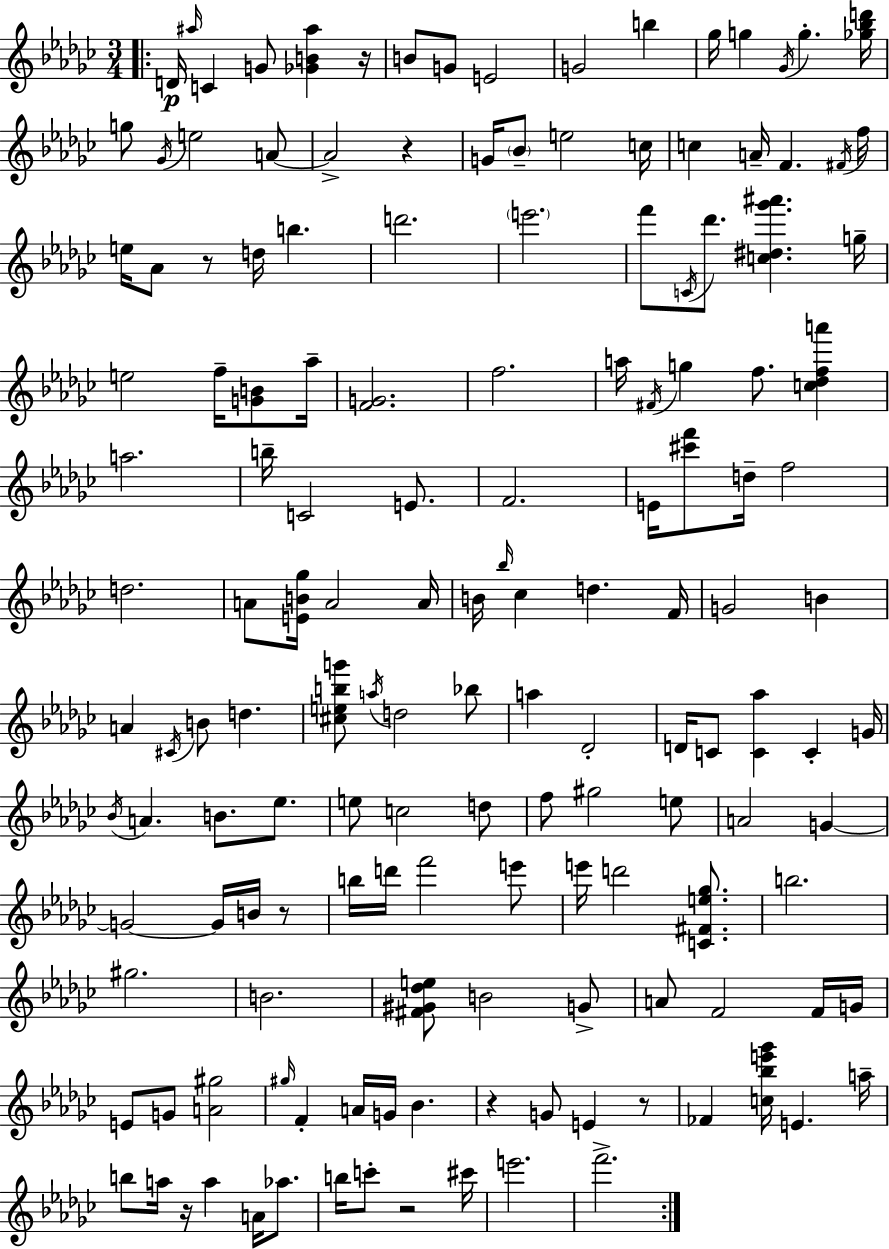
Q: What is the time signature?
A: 3/4